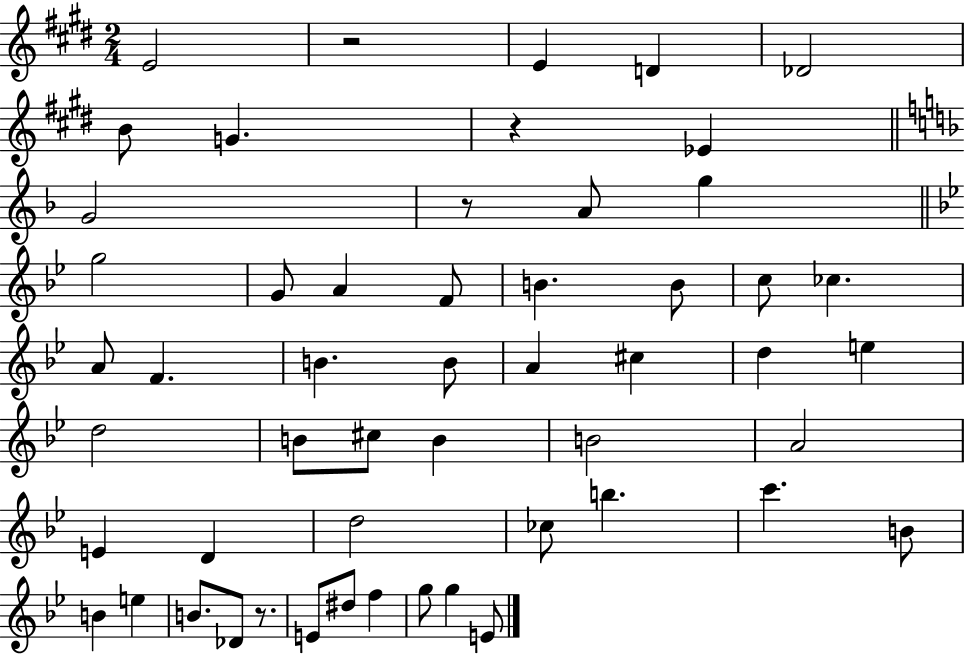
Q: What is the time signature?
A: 2/4